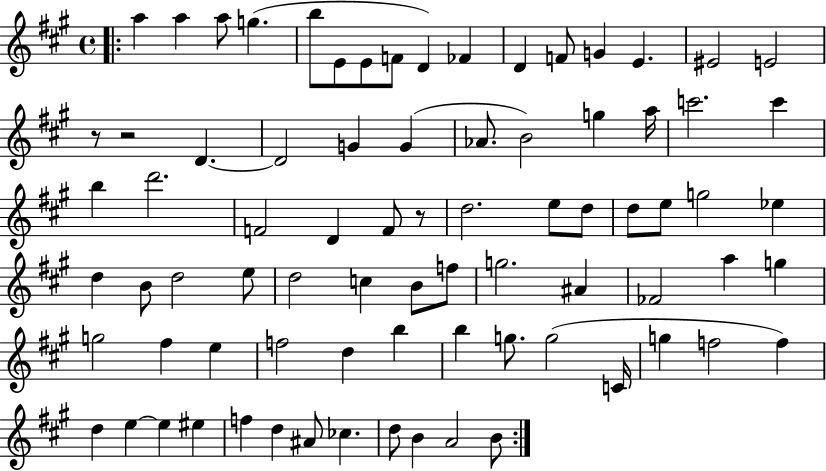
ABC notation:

X:1
T:
M:C
L:1/8
K:A
|: a2 a2 a (=g3 | b E E =F D2) _F2 | D2 =F =G2 E3 | ^E4 =E4 |
z z4 D3- | D4 =G2 (=G2 | _A3/2 B4) =g2 =a/2 | =c'6 =c'2 |
b2 d'6 | =F4 D2 =F z | d6 e d | d e =g4 _e2 |
d2 B d4 e | d4 =c2 B =f | =g6 ^A2 | _F4 a2 =g2 |
=g4 f2 e2 | =f4 d2 b2 | b2 =g3/2 (=g4 =C/2 | =g2 =f4 =f2) |
d2 e2- e2 ^e2 | =f2 d2 ^A _c3 | d B2 A4 B :|